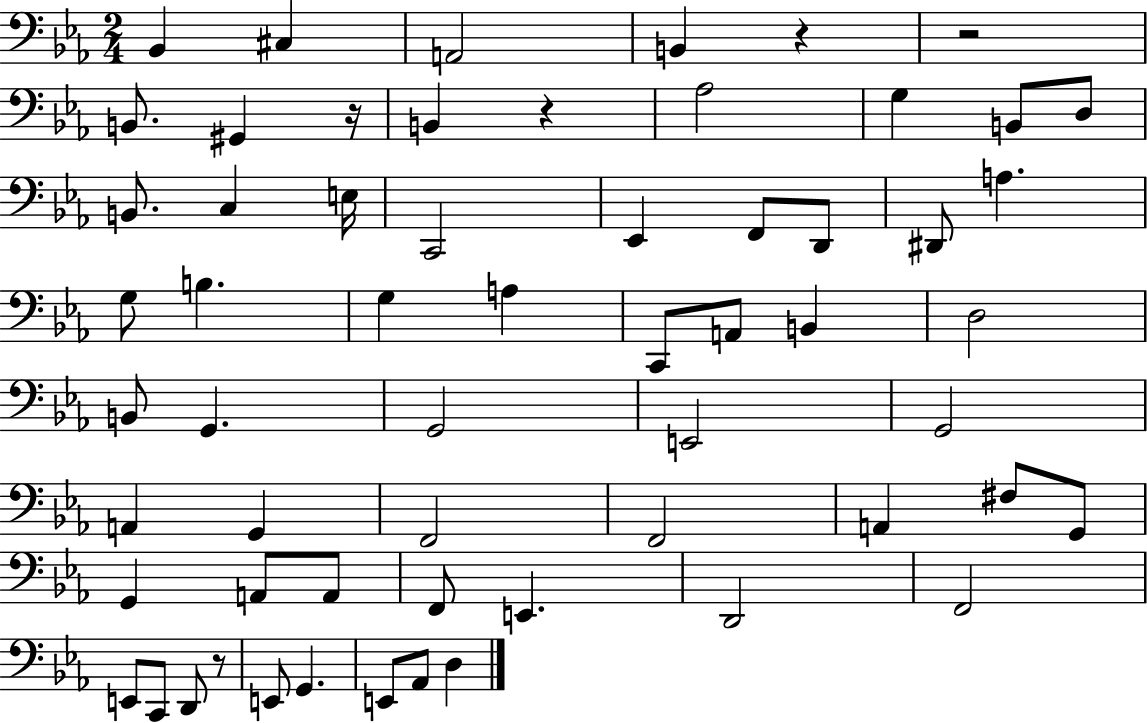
Bb2/q C#3/q A2/h B2/q R/q R/h B2/e. G#2/q R/s B2/q R/q Ab3/h G3/q B2/e D3/e B2/e. C3/q E3/s C2/h Eb2/q F2/e D2/e D#2/e A3/q. G3/e B3/q. G3/q A3/q C2/e A2/e B2/q D3/h B2/e G2/q. G2/h E2/h G2/h A2/q G2/q F2/h F2/h A2/q F#3/e G2/e G2/q A2/e A2/e F2/e E2/q. D2/h F2/h E2/e C2/e D2/e R/e E2/e G2/q. E2/e Ab2/e D3/q